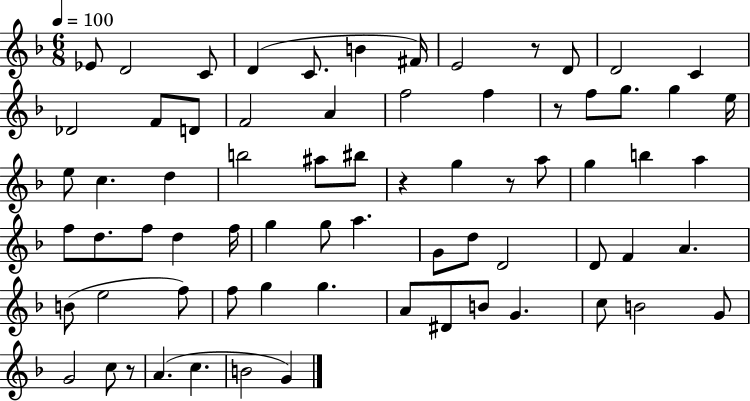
X:1
T:
M:6/8
L:1/8
Q:1/4=100
K:F
_E D4 C | (D2 C3/2 =B2 ^F/2) | E4 z D | D4 C2 |
_D4 F =D | F4 A2 | f4 f2 | z f g3/2 g2 e/2 |
e c3 d2 | =b4 ^a ^b | z2 g2 z a | g2 =b2 a2 |
f d3/2 f d2 f/2 | g2 g a3 | G d D4 | D F2 A3 |
(=B e4 f) | f g2 g3 | A ^D =B G3 | c =B4 G |
G4 c z | (A3 c3 | =B4 G2) |]